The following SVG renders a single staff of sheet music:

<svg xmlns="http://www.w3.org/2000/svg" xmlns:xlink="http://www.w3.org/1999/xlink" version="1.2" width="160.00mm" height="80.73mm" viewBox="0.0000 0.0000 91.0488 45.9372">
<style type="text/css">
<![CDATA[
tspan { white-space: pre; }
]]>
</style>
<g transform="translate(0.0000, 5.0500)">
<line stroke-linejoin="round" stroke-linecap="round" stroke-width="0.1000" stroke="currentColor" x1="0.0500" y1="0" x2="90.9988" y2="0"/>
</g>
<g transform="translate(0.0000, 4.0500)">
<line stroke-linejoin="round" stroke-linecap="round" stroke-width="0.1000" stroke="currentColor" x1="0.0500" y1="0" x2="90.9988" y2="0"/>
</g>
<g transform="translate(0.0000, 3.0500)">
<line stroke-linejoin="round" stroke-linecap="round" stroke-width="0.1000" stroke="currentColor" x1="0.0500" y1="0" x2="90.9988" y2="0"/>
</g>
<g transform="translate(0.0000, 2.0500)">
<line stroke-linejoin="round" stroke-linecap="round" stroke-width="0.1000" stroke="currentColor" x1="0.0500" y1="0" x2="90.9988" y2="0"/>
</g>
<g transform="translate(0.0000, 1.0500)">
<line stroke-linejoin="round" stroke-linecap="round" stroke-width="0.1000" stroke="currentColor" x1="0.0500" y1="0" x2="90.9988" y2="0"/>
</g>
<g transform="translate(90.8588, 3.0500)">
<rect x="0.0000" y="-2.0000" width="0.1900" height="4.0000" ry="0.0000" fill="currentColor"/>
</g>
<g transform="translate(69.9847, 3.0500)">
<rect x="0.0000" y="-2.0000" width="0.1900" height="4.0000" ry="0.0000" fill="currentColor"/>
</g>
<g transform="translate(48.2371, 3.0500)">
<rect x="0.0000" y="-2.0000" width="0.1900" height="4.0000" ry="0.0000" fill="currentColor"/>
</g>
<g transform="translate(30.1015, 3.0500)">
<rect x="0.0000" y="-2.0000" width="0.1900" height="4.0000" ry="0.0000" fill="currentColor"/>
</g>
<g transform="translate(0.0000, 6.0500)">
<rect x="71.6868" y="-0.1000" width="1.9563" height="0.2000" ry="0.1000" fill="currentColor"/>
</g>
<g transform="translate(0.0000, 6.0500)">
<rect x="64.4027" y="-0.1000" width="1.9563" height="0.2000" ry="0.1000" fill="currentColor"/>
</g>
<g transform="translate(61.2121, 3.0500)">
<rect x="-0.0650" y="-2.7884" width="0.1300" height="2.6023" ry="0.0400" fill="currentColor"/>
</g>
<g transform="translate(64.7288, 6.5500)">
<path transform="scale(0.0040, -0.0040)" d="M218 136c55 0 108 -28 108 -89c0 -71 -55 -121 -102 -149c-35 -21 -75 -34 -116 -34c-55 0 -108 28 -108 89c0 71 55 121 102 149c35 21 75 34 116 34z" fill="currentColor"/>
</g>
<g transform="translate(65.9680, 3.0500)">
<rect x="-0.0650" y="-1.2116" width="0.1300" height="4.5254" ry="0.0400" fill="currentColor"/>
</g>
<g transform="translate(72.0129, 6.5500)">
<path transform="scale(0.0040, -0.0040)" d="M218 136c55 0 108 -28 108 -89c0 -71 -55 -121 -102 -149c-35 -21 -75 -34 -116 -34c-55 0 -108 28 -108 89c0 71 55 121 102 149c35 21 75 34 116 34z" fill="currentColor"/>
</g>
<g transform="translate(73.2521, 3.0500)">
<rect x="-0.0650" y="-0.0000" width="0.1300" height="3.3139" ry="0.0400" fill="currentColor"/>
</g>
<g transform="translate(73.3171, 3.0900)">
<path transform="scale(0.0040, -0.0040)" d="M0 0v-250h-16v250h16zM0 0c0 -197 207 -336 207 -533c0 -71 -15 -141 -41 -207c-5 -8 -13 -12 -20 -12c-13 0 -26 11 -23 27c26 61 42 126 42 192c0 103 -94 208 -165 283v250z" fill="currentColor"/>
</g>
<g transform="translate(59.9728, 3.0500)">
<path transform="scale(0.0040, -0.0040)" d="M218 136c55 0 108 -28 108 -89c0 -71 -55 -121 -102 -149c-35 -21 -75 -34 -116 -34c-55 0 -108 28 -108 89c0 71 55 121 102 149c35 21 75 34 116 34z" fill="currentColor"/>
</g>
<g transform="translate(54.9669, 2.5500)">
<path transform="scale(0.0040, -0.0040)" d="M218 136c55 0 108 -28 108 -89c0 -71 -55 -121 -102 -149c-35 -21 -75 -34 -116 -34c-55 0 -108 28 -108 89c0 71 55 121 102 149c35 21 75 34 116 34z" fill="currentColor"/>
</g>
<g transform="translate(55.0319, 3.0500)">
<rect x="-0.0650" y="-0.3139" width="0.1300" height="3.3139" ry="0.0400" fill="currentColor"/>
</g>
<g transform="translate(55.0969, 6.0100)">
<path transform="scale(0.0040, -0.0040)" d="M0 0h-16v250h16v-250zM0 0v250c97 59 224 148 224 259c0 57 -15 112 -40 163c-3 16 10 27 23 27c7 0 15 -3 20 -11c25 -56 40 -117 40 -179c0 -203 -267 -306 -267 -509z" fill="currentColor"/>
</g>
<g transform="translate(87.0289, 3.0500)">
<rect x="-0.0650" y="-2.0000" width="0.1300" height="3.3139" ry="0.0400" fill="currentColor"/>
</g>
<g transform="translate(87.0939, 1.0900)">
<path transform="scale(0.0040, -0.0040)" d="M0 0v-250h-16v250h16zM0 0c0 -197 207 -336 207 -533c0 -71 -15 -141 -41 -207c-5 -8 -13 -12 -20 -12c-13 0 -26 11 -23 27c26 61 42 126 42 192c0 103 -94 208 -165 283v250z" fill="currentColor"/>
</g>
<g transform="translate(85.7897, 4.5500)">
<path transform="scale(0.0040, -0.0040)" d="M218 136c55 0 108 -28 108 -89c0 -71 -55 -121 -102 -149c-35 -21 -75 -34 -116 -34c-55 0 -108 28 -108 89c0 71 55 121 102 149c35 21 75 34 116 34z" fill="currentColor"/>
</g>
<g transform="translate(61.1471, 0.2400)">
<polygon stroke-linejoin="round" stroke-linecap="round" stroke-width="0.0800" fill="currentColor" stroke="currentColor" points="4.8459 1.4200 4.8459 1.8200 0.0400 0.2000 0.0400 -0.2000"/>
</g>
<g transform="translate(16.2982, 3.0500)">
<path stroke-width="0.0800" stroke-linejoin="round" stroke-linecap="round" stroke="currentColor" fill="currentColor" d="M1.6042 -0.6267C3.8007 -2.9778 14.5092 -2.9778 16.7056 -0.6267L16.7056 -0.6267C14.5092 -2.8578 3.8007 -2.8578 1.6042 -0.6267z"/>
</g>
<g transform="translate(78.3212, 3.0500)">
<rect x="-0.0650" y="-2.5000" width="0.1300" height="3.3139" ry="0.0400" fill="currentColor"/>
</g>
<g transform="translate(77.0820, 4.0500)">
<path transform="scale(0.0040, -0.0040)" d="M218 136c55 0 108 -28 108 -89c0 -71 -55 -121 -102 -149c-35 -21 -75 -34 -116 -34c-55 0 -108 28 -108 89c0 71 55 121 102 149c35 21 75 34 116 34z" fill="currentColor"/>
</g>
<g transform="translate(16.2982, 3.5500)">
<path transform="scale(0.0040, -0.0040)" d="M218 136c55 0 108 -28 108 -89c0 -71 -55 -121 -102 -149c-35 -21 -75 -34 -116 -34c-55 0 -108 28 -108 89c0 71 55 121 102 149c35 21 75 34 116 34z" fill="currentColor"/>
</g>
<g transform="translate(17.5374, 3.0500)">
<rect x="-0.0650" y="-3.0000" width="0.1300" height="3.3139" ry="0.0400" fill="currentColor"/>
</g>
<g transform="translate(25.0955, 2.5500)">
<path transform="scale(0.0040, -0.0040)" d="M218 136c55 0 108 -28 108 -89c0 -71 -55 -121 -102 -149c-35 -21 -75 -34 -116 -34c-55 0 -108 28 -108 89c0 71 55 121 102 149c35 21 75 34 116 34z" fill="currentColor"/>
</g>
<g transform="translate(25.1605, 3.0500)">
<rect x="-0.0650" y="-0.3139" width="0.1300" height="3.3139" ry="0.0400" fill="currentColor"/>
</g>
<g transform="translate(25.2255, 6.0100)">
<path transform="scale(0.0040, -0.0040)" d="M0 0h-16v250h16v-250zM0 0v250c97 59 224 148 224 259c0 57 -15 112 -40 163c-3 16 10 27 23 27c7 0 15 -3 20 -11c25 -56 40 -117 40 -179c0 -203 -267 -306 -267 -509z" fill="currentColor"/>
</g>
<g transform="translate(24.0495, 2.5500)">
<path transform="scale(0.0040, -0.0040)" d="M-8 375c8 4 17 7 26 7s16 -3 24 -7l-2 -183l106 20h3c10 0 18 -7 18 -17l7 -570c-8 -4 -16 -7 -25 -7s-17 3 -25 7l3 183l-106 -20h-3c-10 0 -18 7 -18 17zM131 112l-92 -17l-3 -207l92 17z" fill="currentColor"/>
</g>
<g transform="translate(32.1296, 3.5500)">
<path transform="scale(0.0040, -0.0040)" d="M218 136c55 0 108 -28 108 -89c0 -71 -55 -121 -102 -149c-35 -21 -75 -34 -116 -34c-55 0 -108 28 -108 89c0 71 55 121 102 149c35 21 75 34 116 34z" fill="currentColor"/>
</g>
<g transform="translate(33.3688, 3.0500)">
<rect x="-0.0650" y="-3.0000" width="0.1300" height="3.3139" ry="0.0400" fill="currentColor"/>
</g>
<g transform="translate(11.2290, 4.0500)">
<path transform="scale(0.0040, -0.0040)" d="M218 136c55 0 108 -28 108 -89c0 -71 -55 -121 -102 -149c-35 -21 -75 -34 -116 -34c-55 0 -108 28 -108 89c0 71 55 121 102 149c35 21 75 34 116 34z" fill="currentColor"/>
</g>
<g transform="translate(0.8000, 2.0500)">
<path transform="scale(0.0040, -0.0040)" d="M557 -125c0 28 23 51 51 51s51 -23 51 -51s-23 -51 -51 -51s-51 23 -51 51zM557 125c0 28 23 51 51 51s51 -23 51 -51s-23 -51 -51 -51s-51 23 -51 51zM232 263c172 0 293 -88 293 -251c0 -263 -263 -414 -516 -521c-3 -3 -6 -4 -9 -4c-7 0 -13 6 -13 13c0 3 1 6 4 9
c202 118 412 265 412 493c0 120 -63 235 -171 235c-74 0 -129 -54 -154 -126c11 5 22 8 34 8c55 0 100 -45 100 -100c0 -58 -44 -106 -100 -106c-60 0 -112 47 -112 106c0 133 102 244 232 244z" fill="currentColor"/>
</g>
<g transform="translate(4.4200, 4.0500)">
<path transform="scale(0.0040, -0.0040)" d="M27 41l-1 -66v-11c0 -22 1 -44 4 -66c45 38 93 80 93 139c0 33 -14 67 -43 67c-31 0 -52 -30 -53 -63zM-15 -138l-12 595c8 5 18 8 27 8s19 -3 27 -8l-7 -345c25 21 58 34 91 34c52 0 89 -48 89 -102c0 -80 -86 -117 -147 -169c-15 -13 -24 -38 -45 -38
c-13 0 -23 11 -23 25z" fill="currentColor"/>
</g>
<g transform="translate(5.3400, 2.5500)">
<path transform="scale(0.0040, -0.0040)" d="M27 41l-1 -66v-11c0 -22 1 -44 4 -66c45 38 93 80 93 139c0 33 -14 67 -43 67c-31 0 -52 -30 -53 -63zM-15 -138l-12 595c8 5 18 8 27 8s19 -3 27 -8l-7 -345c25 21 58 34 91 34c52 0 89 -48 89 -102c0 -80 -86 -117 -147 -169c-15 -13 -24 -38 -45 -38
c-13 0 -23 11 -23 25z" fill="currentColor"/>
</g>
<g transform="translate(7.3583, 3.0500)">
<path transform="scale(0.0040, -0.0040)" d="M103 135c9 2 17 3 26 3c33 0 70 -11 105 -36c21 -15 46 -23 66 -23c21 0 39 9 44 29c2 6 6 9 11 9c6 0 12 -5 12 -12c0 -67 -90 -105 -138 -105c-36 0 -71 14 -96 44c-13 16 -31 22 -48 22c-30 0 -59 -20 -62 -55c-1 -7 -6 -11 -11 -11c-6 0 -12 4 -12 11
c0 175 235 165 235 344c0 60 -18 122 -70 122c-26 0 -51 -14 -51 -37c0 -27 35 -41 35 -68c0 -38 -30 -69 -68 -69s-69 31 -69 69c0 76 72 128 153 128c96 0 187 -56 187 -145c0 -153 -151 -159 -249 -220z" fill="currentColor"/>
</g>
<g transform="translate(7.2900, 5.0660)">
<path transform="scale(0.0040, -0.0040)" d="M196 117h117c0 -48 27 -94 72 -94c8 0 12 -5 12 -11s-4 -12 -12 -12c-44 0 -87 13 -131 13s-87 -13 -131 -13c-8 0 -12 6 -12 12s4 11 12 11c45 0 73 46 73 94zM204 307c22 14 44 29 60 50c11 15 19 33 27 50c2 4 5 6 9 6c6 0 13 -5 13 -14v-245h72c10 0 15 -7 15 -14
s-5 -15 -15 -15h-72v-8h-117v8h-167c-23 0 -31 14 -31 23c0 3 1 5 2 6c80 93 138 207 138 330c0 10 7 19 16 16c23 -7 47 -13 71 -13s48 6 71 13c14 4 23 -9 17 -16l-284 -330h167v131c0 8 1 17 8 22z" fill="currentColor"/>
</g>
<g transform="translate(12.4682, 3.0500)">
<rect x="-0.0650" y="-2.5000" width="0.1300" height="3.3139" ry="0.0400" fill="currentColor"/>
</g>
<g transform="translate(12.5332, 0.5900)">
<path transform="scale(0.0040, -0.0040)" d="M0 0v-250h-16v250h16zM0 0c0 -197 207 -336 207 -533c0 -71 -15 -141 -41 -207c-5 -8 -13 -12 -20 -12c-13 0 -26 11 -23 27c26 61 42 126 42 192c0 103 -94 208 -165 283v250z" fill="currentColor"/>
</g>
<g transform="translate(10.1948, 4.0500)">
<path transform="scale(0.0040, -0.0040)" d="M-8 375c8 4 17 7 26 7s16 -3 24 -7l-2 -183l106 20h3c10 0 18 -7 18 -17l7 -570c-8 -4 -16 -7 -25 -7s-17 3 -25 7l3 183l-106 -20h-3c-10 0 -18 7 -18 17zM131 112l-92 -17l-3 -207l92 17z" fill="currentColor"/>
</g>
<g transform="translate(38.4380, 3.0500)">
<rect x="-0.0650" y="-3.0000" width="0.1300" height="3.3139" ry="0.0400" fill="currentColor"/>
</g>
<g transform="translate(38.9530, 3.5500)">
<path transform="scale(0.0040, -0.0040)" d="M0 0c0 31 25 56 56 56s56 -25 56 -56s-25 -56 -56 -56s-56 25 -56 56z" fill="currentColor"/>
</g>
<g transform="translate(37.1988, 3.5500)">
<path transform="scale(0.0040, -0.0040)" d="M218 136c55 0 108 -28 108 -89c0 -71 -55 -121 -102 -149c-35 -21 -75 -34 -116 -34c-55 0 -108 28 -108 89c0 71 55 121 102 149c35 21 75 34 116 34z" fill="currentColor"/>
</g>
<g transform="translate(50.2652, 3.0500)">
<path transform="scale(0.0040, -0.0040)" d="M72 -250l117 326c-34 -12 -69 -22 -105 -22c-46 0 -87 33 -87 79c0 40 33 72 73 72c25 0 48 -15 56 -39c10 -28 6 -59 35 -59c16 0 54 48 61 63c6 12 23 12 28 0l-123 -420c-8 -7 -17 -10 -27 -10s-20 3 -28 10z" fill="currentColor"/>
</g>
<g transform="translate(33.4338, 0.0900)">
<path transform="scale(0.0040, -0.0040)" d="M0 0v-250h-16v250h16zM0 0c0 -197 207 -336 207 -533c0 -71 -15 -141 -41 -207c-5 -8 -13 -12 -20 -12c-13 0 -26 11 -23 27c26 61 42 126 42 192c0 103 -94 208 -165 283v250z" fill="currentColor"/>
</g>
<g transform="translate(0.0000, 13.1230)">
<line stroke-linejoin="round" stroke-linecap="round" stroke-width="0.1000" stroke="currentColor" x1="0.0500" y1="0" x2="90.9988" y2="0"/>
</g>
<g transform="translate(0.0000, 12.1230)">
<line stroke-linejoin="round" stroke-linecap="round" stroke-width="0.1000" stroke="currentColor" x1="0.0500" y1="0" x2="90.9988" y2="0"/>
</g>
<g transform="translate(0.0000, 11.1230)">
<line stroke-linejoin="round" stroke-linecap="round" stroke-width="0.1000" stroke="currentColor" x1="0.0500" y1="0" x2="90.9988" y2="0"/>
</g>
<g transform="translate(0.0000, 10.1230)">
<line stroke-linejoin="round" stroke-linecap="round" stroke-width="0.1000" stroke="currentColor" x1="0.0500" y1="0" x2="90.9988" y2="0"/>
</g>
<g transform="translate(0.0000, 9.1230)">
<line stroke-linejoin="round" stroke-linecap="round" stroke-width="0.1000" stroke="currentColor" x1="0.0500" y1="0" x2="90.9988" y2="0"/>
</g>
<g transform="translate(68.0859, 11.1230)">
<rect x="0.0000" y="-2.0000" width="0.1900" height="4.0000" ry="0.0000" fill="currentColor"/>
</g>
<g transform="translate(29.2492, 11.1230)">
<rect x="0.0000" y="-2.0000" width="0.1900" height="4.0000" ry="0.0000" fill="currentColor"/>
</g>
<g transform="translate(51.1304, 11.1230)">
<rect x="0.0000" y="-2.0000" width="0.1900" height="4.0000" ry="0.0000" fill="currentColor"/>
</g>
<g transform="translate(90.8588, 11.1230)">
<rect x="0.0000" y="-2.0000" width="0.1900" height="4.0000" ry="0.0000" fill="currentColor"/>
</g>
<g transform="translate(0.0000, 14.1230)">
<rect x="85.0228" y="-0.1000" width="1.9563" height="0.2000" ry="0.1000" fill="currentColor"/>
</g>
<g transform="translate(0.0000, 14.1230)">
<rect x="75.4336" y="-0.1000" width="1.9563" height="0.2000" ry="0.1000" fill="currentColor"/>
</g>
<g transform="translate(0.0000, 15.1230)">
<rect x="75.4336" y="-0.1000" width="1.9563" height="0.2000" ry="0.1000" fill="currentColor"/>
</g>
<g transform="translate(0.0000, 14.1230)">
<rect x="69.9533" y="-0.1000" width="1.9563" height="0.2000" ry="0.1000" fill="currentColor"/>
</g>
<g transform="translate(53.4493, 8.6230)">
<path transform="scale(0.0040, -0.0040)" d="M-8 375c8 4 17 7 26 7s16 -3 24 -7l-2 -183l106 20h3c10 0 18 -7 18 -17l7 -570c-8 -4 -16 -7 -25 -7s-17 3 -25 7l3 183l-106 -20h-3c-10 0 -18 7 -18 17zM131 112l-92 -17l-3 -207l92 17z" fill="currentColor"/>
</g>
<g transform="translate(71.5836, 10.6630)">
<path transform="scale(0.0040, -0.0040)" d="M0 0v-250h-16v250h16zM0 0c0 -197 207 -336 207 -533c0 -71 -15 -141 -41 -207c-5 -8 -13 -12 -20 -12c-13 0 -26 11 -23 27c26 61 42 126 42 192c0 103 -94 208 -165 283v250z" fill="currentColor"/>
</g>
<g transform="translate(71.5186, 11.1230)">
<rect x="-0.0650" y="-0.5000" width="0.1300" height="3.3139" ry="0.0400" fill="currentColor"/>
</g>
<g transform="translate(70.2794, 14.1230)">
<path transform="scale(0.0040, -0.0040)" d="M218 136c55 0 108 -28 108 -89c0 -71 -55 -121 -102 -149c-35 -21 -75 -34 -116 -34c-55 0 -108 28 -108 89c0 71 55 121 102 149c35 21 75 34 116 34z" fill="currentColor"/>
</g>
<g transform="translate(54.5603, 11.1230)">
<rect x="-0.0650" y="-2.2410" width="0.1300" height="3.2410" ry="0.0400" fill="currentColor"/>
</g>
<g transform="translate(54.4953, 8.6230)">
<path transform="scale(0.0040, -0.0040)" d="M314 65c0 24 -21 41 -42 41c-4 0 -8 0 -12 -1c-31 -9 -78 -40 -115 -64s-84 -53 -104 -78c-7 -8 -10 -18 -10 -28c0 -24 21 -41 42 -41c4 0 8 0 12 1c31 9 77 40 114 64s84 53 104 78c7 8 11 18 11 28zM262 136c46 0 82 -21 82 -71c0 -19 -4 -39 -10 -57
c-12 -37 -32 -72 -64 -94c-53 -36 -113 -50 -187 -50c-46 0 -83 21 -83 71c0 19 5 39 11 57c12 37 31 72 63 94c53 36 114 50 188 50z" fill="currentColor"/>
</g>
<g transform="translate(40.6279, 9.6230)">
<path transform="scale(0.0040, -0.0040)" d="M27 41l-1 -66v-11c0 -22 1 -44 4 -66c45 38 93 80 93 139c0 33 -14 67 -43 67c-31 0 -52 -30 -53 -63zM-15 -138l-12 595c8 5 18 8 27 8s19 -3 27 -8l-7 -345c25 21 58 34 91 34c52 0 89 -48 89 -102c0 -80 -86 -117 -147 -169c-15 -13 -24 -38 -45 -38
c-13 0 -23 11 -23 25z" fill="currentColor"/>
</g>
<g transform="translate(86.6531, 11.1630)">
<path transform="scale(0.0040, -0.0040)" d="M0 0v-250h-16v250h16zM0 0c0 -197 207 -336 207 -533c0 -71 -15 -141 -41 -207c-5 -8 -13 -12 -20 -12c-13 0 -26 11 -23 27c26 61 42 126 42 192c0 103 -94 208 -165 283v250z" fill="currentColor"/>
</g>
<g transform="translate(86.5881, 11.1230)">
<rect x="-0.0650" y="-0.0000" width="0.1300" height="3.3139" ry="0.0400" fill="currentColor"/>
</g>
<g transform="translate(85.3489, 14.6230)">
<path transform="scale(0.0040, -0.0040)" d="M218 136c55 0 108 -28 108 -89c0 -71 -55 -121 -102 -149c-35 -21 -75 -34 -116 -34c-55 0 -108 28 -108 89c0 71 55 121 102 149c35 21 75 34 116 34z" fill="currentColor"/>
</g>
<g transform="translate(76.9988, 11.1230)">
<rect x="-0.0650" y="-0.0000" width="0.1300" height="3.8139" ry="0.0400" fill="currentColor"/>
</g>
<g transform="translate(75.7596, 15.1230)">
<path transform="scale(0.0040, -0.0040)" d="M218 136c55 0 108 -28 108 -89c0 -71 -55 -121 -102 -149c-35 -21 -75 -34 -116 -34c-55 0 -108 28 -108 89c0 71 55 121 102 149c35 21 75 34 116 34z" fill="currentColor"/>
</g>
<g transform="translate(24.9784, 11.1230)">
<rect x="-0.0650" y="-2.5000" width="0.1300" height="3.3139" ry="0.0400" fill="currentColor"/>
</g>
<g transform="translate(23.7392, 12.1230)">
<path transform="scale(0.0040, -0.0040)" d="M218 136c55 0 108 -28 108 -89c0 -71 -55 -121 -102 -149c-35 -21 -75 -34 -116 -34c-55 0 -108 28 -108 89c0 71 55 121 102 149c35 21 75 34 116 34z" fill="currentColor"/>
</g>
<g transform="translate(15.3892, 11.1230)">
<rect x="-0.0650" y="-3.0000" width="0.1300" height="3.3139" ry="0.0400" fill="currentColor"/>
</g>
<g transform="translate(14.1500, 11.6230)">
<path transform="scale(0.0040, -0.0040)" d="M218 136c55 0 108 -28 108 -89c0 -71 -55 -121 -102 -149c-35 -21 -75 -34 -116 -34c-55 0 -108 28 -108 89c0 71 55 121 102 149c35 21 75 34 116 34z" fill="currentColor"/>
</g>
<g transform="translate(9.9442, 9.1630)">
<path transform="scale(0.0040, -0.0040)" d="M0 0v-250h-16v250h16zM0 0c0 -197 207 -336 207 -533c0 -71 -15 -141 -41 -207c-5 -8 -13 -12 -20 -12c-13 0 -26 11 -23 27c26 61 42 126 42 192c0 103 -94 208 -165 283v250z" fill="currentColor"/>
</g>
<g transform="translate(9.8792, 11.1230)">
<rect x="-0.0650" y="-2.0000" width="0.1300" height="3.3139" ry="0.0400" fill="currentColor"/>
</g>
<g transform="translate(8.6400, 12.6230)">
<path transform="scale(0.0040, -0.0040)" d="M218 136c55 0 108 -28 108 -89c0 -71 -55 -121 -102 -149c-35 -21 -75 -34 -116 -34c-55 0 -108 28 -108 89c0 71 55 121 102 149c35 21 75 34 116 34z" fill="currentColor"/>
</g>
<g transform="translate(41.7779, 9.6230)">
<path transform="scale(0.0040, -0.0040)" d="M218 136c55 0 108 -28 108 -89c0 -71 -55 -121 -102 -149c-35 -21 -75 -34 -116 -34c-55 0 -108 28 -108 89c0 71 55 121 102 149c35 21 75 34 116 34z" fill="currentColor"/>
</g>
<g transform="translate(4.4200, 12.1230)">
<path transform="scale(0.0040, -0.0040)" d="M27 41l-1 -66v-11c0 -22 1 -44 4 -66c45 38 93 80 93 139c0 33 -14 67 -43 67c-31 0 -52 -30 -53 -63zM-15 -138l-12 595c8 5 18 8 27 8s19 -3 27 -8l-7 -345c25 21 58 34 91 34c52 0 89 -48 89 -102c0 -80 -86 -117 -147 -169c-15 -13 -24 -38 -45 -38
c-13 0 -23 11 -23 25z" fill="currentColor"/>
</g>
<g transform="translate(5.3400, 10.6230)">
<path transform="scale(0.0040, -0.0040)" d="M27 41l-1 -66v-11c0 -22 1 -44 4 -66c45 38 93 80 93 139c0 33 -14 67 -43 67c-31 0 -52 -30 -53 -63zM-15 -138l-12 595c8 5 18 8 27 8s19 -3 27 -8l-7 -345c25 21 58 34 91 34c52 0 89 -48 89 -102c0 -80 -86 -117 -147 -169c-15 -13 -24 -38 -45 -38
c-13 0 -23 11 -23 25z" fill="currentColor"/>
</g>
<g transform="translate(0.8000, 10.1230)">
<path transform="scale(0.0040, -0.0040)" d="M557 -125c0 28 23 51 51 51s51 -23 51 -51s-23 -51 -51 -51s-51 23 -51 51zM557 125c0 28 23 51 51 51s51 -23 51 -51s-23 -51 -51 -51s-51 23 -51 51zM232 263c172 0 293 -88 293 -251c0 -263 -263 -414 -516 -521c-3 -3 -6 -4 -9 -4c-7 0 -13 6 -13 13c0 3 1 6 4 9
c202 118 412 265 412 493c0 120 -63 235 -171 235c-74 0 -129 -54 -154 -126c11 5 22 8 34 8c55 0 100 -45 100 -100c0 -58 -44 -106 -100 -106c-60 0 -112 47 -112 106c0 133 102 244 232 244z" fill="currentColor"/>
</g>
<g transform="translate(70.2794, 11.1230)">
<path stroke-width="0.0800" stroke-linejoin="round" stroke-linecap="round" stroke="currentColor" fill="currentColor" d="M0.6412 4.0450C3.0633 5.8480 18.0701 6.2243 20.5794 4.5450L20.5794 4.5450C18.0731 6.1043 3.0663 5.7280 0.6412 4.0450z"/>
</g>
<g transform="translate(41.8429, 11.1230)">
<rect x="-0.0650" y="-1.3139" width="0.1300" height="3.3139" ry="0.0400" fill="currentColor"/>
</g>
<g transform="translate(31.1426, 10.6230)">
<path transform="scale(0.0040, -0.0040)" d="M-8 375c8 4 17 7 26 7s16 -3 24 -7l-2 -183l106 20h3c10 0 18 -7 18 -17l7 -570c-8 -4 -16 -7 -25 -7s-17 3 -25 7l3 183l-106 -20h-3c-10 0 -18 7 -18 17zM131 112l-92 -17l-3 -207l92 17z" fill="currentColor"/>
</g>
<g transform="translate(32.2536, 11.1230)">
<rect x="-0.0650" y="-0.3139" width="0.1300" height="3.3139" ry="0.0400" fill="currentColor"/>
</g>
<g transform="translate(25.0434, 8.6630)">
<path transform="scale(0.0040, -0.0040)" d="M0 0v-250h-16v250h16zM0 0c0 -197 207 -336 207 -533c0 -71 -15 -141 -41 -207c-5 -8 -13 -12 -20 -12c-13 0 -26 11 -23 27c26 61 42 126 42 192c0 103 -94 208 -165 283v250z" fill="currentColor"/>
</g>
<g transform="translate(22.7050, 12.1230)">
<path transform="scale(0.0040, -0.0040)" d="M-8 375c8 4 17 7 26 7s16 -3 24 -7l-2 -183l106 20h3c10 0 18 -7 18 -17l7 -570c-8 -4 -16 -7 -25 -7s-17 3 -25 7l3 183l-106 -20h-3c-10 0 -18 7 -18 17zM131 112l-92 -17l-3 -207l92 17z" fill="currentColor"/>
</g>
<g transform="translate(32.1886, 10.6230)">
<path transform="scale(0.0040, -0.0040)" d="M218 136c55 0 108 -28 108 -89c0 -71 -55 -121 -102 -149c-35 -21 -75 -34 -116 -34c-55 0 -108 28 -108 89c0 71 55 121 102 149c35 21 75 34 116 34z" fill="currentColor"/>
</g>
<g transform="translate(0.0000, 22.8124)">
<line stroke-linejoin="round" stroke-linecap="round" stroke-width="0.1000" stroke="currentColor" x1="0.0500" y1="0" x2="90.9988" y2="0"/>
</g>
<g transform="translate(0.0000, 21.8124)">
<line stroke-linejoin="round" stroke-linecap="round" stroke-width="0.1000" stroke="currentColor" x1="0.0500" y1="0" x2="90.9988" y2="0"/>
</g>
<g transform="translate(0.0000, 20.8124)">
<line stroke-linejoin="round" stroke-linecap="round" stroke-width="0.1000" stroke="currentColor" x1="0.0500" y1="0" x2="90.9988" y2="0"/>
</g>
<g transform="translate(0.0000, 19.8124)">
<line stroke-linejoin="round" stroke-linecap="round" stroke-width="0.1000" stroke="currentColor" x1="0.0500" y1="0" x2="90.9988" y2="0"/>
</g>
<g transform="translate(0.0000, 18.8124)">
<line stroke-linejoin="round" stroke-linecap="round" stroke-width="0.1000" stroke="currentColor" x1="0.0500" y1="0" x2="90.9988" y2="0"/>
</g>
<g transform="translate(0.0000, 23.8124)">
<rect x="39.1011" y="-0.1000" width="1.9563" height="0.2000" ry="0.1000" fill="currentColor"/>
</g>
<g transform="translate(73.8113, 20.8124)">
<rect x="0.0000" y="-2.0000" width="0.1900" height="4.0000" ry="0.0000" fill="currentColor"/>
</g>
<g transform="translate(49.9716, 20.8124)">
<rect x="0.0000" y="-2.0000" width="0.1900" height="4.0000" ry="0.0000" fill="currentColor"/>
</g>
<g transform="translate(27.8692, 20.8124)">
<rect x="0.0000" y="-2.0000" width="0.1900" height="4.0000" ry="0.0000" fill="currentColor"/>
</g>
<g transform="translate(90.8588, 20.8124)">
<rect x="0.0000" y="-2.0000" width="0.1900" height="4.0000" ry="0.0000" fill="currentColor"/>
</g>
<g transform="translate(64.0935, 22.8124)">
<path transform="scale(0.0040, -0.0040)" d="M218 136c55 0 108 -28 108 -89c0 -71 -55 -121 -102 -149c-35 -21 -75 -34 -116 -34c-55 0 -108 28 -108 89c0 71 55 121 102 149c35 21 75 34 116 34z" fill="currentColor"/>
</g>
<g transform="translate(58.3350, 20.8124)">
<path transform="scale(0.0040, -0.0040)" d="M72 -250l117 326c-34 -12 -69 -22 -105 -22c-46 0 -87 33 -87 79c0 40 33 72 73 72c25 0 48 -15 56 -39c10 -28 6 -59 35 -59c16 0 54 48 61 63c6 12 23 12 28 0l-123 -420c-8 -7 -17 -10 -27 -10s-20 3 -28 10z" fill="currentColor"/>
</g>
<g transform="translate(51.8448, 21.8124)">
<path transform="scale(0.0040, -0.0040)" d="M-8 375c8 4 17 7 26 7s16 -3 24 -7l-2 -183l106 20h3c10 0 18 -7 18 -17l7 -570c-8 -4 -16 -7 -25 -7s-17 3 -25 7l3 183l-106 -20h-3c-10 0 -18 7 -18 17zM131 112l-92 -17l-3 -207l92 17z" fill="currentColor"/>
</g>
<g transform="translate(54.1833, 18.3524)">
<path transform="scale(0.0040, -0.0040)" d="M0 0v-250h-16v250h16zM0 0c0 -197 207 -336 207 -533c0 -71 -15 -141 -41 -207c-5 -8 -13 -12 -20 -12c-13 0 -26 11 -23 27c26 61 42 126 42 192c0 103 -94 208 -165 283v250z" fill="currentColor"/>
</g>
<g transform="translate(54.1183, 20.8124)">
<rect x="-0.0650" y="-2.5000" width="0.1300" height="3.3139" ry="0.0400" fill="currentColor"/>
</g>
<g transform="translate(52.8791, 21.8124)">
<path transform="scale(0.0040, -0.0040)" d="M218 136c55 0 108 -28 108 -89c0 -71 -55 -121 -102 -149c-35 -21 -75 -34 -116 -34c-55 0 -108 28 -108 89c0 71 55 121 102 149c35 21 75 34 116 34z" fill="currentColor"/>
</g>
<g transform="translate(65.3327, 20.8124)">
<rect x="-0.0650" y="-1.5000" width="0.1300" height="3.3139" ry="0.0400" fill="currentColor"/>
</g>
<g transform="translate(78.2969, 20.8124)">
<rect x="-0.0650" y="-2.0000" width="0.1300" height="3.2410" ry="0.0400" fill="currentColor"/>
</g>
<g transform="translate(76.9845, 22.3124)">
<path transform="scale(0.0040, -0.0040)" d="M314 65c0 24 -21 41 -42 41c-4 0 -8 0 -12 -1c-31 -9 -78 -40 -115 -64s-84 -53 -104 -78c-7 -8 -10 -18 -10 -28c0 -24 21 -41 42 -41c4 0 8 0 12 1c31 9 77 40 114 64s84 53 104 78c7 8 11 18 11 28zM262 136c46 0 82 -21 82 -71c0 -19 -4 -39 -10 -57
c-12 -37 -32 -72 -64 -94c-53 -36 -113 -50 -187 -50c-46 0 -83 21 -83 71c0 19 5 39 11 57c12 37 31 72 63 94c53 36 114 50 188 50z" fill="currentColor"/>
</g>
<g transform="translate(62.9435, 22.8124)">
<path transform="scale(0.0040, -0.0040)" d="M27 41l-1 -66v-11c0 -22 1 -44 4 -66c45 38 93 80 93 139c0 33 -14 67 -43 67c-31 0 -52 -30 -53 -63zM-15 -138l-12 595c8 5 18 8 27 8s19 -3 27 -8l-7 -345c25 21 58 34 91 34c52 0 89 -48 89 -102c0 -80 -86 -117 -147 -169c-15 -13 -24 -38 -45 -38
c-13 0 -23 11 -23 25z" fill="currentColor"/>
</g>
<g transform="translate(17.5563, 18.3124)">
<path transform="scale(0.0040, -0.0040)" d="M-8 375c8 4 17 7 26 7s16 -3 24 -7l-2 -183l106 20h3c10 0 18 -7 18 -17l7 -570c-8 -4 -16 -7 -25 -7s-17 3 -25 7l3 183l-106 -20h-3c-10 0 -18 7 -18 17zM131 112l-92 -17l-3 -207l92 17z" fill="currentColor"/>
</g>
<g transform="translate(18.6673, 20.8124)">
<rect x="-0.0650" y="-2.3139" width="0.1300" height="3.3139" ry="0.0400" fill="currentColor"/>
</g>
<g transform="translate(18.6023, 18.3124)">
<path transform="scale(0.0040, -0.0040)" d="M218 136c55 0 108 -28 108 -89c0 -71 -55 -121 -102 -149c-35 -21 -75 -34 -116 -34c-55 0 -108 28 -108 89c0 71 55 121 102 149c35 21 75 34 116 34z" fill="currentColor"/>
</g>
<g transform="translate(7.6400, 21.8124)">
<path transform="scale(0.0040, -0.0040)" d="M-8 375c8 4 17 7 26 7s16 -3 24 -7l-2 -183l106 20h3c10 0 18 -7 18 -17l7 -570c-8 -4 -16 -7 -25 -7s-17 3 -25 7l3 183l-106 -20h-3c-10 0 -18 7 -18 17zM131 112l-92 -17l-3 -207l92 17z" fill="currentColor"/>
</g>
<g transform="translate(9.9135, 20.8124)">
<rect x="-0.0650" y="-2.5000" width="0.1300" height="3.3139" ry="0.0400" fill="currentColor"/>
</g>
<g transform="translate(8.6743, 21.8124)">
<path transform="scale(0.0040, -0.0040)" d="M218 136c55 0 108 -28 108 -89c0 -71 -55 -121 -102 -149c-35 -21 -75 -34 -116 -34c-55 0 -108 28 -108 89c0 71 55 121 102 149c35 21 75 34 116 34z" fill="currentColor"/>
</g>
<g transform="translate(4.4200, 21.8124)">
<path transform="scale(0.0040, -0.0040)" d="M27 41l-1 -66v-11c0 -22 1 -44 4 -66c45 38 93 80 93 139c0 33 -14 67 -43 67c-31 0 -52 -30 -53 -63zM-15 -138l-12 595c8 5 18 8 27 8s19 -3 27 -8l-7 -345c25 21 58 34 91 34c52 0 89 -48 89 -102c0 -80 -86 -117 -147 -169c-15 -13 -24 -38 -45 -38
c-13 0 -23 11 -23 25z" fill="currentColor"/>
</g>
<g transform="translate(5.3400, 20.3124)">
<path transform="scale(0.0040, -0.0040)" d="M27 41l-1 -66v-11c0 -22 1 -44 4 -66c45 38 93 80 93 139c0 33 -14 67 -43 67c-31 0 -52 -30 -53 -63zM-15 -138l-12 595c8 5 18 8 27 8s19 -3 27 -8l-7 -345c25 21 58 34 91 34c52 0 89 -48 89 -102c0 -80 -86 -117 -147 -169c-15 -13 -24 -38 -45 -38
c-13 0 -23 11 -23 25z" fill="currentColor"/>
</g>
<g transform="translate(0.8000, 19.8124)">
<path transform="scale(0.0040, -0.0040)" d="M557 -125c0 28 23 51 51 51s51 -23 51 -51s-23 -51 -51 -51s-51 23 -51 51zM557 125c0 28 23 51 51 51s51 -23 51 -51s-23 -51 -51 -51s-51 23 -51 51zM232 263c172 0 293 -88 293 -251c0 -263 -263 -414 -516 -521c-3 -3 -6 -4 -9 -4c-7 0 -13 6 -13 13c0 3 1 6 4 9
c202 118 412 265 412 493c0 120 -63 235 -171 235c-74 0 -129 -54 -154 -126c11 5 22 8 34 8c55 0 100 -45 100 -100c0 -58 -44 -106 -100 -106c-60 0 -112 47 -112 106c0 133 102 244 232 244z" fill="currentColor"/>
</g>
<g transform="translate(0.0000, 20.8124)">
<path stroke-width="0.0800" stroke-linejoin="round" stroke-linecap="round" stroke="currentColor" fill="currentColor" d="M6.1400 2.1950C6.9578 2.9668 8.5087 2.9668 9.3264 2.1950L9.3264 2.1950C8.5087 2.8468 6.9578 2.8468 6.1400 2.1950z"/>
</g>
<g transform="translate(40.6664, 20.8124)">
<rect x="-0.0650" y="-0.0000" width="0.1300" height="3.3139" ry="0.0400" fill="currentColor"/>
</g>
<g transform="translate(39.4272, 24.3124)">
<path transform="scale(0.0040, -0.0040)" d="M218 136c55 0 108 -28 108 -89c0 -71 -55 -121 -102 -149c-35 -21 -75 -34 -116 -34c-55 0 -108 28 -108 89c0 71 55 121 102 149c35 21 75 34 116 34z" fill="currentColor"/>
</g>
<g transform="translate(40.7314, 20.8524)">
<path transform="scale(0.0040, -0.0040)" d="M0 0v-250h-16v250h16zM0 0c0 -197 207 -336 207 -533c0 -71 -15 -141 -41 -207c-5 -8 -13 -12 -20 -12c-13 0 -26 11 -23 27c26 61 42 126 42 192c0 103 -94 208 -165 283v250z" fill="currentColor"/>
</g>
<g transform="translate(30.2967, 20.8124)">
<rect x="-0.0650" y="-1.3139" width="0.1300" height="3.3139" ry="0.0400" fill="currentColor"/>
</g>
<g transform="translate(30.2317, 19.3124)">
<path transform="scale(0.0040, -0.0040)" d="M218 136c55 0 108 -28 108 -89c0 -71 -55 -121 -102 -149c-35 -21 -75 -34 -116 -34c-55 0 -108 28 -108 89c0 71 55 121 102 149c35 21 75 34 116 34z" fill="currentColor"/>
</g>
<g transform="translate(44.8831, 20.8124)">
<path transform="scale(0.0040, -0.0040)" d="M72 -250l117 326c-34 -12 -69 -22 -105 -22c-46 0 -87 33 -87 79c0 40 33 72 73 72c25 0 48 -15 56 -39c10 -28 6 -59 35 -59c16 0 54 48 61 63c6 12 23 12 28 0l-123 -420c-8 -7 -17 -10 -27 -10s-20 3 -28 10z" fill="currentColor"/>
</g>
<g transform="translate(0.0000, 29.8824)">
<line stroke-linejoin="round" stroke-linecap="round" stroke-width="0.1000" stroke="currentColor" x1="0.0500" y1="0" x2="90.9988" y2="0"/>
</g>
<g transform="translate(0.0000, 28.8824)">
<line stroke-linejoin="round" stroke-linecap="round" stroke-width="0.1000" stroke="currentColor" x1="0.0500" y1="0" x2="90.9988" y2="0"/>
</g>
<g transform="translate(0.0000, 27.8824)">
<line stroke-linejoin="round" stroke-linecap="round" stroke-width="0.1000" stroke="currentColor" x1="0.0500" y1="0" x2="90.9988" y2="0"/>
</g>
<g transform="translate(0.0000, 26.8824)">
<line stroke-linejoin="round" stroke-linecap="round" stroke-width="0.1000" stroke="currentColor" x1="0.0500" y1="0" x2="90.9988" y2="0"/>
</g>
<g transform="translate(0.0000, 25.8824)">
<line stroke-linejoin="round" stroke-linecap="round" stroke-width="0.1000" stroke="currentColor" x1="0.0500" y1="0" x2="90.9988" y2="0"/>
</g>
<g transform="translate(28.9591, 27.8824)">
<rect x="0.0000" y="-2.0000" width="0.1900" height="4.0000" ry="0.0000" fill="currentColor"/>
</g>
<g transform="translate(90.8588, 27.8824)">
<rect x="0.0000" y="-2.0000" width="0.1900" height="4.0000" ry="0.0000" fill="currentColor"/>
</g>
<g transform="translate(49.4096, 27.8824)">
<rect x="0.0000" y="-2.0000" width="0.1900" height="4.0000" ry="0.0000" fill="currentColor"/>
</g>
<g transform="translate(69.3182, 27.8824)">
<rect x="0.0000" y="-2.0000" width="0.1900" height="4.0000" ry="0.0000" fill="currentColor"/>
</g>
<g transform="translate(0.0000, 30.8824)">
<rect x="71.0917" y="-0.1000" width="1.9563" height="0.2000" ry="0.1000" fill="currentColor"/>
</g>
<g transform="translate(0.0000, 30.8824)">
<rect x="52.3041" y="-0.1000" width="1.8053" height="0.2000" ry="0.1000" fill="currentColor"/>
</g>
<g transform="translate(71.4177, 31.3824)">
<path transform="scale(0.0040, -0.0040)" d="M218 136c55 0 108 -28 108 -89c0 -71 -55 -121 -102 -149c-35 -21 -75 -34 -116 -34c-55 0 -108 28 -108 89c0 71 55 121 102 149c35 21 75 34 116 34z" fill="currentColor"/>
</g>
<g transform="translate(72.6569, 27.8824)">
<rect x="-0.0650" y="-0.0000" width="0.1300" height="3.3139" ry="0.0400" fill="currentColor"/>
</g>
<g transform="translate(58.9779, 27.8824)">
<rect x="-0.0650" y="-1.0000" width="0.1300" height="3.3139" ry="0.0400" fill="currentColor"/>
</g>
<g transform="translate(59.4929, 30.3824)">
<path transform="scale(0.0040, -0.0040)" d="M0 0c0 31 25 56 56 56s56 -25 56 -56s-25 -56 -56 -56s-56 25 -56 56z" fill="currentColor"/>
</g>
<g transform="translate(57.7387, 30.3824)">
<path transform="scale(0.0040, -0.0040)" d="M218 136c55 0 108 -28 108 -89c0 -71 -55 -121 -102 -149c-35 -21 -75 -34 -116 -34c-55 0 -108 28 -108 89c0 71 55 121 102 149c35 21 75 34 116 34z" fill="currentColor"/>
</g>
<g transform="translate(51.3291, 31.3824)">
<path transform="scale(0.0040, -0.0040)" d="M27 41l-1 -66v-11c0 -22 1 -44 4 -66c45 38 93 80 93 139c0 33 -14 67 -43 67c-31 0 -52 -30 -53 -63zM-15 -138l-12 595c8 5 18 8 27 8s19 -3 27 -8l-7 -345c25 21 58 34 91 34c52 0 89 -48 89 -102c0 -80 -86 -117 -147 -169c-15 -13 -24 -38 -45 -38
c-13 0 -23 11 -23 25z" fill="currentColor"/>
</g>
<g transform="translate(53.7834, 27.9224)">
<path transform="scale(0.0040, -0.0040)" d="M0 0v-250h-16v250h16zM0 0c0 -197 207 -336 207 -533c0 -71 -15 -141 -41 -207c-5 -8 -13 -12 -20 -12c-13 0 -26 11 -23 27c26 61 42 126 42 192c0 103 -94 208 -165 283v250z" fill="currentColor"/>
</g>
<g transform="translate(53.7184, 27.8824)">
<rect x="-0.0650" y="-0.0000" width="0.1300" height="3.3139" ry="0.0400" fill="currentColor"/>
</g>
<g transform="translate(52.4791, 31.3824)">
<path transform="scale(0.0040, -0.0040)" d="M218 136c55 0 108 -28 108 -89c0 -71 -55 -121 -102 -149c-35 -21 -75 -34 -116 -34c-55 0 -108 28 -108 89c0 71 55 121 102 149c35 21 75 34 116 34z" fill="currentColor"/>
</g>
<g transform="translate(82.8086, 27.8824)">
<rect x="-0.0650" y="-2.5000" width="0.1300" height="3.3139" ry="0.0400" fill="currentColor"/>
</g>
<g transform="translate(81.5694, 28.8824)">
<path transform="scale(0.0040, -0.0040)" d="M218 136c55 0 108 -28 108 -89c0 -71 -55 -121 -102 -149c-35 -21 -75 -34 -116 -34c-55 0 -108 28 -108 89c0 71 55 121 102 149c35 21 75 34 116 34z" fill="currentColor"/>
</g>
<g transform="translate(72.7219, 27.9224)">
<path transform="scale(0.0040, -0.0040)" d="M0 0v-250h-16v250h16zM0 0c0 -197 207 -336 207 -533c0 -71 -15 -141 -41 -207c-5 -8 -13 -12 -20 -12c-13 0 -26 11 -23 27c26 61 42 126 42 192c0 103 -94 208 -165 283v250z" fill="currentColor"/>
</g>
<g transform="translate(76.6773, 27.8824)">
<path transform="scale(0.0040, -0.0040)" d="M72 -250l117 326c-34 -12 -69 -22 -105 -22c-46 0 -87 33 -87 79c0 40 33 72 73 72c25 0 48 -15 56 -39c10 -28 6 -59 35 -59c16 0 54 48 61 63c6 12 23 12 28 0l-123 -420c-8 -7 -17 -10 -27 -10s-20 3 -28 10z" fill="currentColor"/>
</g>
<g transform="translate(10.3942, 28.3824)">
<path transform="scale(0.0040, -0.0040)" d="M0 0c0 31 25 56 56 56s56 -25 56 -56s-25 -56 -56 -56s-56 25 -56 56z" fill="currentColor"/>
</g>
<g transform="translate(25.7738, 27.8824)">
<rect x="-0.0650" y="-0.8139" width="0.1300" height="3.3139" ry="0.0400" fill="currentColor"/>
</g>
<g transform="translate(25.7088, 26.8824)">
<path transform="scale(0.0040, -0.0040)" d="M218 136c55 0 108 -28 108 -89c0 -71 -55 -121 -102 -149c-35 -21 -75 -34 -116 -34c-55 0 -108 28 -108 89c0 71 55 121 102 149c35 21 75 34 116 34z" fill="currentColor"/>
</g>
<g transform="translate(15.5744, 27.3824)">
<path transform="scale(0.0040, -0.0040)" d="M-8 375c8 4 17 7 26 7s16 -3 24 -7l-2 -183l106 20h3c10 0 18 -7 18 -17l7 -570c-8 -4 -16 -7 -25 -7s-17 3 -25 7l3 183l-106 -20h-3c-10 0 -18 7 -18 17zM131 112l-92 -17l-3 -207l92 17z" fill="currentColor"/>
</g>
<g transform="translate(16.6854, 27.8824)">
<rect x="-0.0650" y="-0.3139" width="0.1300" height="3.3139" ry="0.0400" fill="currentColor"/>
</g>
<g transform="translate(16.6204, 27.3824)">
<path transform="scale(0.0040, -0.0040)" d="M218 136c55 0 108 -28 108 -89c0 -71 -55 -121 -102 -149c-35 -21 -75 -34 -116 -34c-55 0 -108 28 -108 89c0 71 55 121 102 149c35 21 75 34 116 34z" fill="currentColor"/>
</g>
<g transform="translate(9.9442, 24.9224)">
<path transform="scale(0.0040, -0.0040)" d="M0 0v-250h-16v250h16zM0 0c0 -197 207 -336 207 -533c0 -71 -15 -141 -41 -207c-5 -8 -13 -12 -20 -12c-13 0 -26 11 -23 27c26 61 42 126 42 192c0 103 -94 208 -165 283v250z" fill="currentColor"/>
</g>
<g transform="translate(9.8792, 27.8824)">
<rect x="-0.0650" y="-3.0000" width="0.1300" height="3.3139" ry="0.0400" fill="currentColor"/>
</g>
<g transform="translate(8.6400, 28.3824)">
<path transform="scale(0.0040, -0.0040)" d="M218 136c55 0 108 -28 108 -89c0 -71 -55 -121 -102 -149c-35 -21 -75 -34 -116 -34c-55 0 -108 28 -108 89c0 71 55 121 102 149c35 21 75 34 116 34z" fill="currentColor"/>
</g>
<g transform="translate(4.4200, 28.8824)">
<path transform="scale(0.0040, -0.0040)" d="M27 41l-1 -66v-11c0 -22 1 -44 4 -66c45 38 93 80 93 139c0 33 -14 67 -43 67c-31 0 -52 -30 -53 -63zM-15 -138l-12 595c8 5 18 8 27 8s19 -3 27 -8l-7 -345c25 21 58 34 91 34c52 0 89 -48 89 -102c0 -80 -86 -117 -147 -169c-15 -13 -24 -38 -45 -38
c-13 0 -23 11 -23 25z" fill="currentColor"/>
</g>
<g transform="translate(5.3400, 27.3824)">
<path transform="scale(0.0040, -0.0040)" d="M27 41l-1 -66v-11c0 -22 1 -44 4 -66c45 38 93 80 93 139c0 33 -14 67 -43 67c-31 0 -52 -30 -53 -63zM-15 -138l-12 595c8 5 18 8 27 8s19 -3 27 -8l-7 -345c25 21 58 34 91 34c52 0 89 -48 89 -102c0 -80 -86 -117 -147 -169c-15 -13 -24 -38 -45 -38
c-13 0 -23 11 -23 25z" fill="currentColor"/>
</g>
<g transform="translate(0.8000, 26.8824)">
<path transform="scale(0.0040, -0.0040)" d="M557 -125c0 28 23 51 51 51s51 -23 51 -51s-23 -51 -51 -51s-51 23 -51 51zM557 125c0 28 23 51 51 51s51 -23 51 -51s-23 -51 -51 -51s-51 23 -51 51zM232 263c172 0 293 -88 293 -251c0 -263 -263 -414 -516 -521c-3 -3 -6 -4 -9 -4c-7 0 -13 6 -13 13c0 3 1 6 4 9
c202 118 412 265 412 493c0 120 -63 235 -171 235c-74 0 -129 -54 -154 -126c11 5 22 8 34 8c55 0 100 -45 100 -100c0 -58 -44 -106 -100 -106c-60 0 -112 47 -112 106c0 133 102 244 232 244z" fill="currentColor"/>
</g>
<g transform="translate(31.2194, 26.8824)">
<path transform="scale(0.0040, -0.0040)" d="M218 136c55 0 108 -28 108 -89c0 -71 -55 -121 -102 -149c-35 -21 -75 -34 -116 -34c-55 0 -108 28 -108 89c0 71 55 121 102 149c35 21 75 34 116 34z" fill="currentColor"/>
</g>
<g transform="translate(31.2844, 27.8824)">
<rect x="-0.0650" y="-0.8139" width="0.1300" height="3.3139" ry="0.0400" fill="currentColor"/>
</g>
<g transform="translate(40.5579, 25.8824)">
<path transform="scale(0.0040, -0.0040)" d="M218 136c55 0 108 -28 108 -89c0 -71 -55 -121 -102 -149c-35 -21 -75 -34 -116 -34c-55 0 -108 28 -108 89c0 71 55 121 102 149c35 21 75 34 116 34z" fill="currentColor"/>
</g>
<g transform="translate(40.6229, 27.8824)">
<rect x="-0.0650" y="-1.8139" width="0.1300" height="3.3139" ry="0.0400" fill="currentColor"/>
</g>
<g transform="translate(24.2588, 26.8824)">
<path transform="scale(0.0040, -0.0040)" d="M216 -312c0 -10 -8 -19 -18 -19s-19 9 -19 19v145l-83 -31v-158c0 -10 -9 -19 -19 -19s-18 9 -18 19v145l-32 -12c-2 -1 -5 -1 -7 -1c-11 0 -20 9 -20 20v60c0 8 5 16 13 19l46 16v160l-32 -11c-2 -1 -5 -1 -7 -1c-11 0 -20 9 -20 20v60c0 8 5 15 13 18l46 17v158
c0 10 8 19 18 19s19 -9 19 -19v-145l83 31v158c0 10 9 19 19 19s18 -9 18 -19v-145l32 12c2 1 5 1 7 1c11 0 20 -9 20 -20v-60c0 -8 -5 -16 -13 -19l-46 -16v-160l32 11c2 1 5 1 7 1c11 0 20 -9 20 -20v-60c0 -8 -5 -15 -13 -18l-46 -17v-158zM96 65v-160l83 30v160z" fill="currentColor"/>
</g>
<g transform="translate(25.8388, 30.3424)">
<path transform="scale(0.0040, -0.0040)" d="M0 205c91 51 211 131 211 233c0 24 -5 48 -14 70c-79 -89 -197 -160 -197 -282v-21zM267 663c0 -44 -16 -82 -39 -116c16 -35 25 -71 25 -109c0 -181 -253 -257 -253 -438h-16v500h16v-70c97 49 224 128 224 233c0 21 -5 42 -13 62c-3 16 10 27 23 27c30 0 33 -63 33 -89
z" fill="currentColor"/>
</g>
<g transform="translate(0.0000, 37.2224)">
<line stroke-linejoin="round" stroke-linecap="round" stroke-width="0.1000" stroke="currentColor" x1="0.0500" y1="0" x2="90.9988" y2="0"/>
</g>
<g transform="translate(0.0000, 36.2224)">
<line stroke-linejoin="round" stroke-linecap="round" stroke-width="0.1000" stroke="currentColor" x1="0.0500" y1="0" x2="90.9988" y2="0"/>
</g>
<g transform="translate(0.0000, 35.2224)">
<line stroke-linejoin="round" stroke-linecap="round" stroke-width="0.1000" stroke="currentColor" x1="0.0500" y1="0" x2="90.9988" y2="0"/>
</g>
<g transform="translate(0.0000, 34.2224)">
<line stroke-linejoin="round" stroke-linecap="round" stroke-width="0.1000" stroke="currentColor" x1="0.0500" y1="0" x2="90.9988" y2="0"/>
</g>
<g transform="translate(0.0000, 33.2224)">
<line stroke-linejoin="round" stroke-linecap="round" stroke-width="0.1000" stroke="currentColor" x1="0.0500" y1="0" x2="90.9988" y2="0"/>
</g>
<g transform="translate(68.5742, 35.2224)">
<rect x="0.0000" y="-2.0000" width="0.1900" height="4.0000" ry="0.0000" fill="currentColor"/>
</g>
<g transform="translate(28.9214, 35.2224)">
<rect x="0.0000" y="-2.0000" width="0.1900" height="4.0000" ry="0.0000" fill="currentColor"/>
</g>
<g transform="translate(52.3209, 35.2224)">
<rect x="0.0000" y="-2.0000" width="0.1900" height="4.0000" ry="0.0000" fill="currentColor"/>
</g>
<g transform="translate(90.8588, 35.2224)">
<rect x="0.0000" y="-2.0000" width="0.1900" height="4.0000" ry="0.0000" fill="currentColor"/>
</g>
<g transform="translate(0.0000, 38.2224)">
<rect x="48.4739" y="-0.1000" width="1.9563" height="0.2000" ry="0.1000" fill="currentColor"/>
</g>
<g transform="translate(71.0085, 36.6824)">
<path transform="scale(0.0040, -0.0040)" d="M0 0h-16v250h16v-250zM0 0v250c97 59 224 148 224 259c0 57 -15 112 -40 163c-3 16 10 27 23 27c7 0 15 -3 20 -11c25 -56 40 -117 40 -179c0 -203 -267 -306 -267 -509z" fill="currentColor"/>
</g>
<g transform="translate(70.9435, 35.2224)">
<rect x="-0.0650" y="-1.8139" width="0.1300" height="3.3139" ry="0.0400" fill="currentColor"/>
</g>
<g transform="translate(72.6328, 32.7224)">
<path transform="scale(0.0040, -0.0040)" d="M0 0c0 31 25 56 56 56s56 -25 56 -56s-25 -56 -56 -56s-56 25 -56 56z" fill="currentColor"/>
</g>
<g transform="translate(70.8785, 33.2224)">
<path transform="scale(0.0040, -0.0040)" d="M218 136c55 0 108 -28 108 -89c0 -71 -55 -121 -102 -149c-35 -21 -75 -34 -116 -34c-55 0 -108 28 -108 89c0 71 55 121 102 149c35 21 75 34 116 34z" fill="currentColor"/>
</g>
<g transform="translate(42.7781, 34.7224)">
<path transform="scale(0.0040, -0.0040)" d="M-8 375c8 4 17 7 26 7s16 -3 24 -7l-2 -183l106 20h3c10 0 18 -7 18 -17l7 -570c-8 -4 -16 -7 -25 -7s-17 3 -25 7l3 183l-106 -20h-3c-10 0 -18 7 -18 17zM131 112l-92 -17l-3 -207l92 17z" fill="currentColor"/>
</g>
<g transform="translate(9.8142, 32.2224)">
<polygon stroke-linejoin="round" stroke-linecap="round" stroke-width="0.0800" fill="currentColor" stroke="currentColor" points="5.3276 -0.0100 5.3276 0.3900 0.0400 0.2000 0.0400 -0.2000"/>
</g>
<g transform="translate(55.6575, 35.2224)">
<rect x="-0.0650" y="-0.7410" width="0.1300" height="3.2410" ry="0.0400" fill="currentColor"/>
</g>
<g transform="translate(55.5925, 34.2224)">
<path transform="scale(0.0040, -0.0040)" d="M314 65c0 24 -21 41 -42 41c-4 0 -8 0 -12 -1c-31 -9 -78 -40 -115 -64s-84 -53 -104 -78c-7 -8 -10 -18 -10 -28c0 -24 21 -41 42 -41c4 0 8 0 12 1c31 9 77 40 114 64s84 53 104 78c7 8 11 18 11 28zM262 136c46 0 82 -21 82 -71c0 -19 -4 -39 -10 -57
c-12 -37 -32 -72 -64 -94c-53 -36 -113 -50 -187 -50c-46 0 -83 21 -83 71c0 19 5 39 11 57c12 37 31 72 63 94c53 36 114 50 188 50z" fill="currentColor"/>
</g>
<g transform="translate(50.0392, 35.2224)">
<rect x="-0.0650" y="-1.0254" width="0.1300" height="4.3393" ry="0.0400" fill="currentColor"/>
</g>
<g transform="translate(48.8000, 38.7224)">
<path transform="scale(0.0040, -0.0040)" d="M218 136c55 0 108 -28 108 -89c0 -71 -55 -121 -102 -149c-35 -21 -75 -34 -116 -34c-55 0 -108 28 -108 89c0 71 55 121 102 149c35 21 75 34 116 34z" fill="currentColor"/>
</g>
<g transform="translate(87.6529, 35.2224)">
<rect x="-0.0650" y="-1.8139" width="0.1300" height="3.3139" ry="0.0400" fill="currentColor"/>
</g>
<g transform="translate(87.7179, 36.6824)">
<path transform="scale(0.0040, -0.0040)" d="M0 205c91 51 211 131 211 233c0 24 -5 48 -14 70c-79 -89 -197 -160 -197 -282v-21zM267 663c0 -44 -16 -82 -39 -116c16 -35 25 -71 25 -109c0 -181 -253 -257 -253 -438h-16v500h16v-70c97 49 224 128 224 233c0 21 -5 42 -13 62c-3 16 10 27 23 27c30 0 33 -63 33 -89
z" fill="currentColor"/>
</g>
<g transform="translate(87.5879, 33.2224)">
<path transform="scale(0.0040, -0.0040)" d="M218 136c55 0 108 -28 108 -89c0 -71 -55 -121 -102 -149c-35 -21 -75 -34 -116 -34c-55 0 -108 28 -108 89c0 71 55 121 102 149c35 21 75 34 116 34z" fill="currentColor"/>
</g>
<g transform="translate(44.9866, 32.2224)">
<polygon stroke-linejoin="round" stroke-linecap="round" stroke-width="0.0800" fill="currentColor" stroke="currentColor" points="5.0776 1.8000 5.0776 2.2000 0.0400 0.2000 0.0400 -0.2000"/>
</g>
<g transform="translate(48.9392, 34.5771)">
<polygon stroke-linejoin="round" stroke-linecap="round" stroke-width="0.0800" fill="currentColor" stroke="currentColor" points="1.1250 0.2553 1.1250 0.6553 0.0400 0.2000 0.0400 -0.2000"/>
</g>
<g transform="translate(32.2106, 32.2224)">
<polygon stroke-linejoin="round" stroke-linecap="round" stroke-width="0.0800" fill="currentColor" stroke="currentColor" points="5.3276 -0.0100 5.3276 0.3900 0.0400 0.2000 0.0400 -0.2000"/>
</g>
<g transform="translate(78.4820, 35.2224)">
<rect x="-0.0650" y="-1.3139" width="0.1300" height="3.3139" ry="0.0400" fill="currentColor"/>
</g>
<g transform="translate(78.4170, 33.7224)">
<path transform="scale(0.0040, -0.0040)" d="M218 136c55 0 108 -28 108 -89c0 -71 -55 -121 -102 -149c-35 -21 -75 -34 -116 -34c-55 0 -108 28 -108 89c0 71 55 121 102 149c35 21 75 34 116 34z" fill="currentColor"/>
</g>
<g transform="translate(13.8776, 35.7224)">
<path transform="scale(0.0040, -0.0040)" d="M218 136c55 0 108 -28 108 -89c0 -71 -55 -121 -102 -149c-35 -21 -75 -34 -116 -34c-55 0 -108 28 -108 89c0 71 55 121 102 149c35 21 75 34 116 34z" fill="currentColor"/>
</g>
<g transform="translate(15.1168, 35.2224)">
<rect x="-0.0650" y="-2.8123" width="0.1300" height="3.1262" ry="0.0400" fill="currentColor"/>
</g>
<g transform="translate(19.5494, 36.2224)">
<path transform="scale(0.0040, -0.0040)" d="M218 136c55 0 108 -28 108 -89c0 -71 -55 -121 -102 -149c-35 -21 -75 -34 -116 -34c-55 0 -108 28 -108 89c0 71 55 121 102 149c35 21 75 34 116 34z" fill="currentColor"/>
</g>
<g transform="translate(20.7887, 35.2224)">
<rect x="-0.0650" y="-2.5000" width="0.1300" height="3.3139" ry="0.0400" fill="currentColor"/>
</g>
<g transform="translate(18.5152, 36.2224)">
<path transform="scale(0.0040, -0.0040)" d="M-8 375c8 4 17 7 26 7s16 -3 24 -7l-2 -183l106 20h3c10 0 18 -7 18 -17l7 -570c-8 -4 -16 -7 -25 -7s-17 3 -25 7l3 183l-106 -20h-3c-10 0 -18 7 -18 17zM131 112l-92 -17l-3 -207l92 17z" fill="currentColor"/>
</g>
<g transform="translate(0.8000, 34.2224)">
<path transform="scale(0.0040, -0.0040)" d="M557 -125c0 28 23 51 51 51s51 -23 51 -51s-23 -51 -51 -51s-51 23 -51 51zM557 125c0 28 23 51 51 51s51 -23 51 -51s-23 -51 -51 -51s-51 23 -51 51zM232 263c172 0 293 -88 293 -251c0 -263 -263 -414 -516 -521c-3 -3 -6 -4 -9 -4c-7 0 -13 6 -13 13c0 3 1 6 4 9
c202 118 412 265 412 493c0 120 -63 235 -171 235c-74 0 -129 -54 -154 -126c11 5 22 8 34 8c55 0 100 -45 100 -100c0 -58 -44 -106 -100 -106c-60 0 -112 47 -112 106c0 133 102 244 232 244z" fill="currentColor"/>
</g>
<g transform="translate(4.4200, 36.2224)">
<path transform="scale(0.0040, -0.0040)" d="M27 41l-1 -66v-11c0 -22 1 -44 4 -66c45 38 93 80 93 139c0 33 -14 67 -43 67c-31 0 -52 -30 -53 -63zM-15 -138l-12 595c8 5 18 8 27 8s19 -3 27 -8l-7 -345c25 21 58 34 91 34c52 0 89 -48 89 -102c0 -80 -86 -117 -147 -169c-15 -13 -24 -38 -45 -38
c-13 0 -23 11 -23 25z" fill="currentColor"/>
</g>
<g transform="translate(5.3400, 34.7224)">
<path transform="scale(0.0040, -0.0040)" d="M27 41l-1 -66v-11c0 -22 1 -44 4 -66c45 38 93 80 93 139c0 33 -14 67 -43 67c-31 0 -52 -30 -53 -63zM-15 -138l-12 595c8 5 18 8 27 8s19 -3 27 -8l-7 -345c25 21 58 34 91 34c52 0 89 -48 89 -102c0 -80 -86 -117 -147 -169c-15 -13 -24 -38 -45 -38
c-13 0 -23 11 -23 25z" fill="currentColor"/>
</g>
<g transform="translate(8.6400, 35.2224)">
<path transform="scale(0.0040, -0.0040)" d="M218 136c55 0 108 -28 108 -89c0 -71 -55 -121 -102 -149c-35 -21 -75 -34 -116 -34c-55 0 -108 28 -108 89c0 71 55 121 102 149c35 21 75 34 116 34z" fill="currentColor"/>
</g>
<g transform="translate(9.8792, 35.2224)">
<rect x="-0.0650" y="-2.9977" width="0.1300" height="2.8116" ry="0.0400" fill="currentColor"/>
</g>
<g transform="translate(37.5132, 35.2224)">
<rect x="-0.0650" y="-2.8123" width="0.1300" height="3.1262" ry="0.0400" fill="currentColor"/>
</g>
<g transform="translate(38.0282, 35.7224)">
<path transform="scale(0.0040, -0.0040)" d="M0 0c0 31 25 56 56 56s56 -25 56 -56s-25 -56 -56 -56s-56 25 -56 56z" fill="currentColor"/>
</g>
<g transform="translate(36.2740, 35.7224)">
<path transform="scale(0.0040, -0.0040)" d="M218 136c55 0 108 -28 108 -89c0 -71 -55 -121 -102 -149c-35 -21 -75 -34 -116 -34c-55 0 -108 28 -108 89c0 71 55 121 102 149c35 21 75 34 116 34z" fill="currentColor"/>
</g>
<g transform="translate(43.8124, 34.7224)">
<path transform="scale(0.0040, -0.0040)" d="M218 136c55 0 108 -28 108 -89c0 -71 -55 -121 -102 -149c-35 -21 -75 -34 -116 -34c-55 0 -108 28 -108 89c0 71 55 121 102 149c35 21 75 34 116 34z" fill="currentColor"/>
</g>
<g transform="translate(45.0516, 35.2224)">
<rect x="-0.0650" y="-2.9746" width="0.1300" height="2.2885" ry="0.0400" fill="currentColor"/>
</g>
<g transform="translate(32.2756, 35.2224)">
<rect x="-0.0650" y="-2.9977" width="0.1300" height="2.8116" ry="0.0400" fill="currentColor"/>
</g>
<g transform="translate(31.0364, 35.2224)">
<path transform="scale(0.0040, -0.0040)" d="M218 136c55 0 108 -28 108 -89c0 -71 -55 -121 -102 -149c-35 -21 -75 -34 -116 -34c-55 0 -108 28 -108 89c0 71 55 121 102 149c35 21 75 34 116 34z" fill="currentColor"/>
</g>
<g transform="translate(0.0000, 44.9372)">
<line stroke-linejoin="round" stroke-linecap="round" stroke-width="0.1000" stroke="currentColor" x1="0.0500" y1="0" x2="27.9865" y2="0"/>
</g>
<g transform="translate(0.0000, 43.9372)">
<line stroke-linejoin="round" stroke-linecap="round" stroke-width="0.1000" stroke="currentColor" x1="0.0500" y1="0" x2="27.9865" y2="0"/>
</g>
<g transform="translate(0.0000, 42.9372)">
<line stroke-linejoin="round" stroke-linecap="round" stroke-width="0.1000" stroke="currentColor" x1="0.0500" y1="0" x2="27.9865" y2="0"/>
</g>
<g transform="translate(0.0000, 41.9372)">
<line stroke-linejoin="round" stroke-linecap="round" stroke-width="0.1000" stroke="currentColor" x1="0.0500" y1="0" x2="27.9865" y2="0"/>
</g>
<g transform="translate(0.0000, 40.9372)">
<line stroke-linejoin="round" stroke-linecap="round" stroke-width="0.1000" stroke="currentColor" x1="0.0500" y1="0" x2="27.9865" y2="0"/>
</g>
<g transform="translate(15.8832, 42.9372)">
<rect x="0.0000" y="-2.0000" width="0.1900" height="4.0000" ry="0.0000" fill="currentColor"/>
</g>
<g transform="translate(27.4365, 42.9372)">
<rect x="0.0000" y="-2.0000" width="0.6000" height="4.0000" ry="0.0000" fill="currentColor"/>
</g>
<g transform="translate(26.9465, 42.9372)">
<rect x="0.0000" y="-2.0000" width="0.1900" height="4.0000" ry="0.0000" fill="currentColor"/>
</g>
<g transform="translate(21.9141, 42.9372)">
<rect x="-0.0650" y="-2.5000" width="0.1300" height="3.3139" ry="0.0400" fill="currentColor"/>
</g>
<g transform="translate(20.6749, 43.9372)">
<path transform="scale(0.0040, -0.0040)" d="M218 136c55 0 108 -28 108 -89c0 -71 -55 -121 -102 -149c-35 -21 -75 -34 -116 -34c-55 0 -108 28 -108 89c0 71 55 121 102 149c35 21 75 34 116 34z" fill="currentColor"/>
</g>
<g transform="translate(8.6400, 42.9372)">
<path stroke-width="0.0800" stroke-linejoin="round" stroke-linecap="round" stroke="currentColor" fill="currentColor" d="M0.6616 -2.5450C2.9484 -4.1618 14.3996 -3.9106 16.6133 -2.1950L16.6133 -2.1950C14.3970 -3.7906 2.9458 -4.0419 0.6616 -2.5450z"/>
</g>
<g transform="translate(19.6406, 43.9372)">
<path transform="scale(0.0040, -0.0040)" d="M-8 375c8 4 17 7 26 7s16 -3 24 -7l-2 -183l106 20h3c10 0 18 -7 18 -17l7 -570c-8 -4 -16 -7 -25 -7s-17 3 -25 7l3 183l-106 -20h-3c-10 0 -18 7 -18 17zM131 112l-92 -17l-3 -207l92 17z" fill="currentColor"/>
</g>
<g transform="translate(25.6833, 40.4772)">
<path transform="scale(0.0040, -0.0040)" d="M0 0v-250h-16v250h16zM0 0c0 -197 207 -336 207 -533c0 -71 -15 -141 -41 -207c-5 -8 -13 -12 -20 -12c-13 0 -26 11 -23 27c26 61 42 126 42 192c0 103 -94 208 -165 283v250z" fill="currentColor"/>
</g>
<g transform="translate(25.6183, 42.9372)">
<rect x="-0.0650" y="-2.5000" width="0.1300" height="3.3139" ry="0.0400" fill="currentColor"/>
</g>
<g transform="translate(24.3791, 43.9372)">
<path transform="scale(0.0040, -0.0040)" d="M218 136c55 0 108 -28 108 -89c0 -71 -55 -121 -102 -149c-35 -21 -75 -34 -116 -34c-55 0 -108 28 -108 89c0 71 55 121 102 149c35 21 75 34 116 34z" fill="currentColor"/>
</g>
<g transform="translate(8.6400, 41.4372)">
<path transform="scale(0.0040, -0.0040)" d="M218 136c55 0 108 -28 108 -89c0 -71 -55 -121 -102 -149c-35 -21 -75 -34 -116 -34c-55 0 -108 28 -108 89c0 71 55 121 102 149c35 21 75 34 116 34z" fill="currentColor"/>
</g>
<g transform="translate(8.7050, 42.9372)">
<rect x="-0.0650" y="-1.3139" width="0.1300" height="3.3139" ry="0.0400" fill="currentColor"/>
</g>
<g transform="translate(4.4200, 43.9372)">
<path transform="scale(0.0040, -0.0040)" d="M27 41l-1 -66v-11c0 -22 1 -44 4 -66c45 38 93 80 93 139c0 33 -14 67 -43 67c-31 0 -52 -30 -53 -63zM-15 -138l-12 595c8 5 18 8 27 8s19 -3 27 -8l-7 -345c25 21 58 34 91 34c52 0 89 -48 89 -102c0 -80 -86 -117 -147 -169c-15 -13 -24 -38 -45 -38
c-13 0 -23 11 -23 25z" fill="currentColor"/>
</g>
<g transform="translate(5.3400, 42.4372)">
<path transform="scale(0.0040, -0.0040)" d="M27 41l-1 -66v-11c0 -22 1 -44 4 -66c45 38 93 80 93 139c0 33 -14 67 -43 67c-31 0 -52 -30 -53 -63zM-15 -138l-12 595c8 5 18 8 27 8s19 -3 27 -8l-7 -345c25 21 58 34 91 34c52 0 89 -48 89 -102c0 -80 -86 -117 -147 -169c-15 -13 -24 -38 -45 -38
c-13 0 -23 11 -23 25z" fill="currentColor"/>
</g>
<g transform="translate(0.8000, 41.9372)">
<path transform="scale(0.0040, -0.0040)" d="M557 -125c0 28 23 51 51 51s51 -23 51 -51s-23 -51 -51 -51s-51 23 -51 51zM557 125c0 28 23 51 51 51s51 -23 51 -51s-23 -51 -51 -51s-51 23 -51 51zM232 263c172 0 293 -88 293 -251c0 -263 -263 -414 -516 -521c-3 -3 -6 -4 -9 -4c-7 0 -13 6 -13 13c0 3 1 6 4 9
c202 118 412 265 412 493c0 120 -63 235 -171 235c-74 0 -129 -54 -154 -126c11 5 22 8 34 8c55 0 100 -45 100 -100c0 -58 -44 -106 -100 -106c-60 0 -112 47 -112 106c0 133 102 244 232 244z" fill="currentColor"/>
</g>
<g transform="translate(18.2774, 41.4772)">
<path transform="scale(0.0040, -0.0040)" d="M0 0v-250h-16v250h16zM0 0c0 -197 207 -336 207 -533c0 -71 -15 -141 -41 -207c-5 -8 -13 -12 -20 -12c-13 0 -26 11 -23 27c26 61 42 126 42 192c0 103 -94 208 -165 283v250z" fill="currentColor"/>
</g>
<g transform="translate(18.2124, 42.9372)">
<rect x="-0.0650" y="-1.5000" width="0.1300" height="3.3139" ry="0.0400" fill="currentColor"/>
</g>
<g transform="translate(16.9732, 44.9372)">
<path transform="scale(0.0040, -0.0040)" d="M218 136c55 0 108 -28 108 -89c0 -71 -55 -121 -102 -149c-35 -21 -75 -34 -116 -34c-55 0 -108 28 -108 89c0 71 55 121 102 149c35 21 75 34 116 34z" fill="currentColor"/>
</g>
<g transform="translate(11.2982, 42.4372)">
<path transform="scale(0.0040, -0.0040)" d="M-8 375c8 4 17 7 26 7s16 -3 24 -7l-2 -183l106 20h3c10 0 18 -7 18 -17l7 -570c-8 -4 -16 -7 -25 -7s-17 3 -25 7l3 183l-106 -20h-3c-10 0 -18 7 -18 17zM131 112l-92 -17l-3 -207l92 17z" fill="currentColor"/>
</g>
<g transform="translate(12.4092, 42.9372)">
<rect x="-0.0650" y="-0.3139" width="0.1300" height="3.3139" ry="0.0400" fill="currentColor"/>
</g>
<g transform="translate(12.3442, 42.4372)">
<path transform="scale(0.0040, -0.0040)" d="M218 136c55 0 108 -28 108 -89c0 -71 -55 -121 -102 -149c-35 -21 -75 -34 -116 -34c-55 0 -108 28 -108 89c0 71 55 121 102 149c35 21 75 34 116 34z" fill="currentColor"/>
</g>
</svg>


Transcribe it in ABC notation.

X:1
T:
M:2/4
L:1/8
K:Bb clef=bass
=B,, (C,2 =E, | C,) C,3 | z E, D, D,, | D,, B,,2 A,, |
A,, C,2 =B,, | =E,2 _G,2 | =B,4 | (E,, C,,2 D,, |
=B,,2) =B,2 | G,2 D,, z | =B,, z _G,,2 | A,,4 |
C,3/2 =E,2 ^F,/2 | F,2 A,2 | _D,, F,,3 | D,, z B,,2 |
D, C, =B,,2 | D, C,3/2 =E, D,,/2 | F,4 | A,3/2 G,2 A,/2 |
(G,2 =E,2 | G,, =B,,2 =B,,) |]